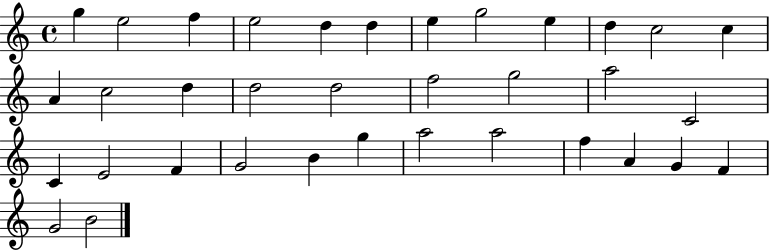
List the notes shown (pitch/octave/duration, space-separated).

G5/q E5/h F5/q E5/h D5/q D5/q E5/q G5/h E5/q D5/q C5/h C5/q A4/q C5/h D5/q D5/h D5/h F5/h G5/h A5/h C4/h C4/q E4/h F4/q G4/h B4/q G5/q A5/h A5/h F5/q A4/q G4/q F4/q G4/h B4/h